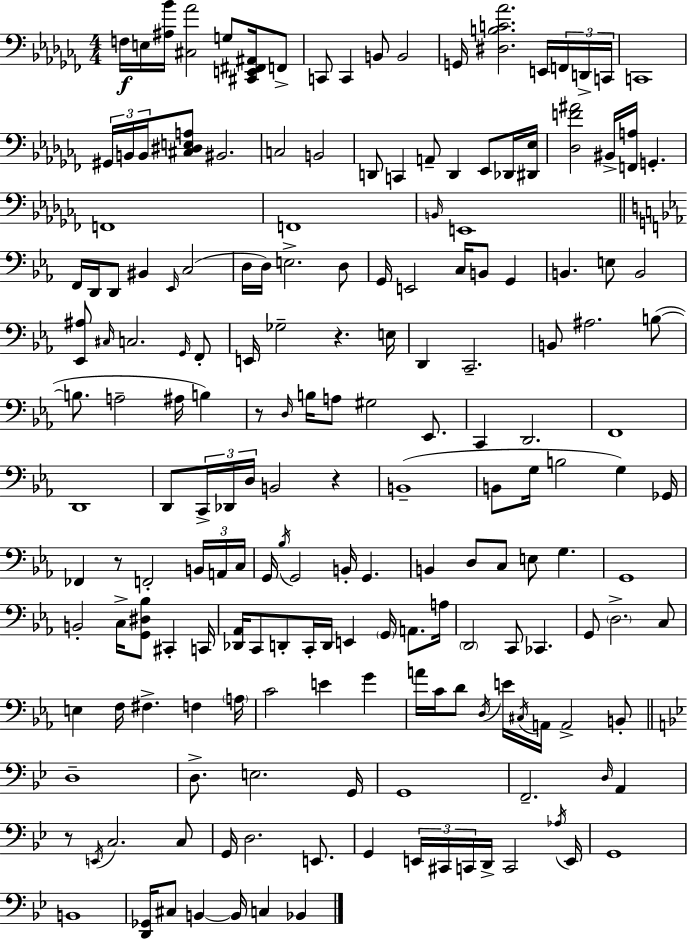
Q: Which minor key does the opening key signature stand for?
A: Ab minor